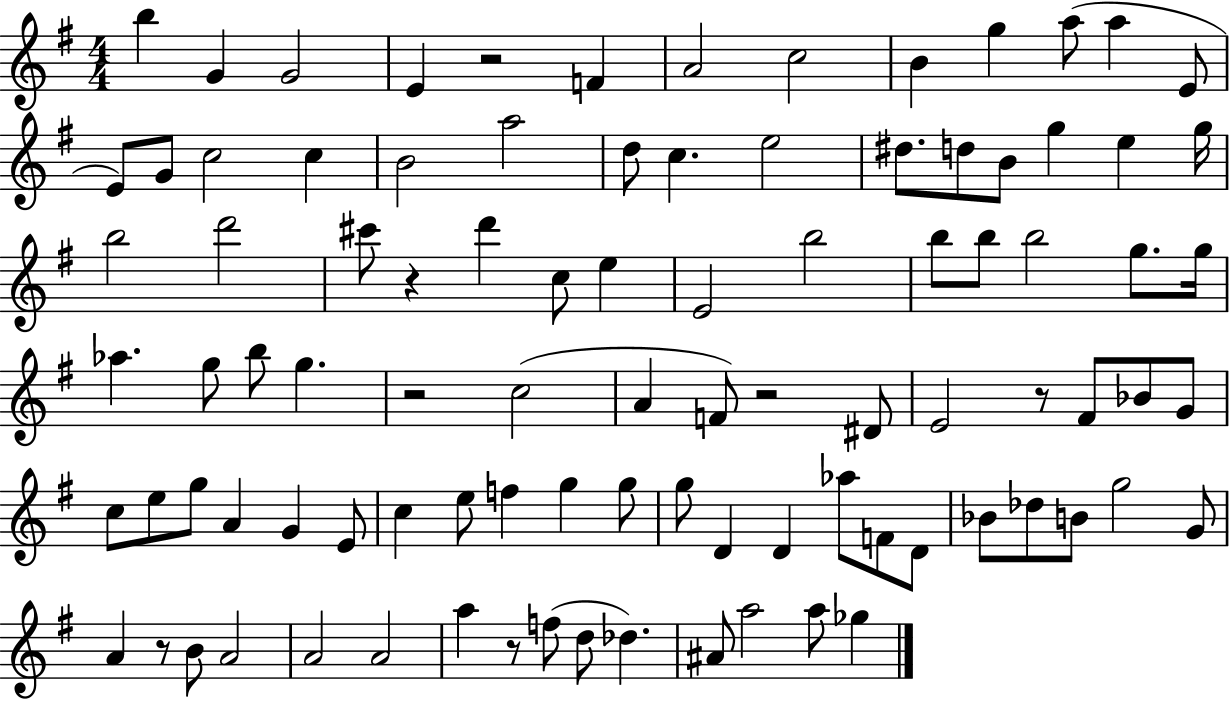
B5/q G4/q G4/h E4/q R/h F4/q A4/h C5/h B4/q G5/q A5/e A5/q E4/e E4/e G4/e C5/h C5/q B4/h A5/h D5/e C5/q. E5/h D#5/e. D5/e B4/e G5/q E5/q G5/s B5/h D6/h C#6/e R/q D6/q C5/e E5/q E4/h B5/h B5/e B5/e B5/h G5/e. G5/s Ab5/q. G5/e B5/e G5/q. R/h C5/h A4/q F4/e R/h D#4/e E4/h R/e F#4/e Bb4/e G4/e C5/e E5/e G5/e A4/q G4/q E4/e C5/q E5/e F5/q G5/q G5/e G5/e D4/q D4/q Ab5/e F4/e D4/e Bb4/e Db5/e B4/e G5/h G4/e A4/q R/e B4/e A4/h A4/h A4/h A5/q R/e F5/e D5/e Db5/q. A#4/e A5/h A5/e Gb5/q